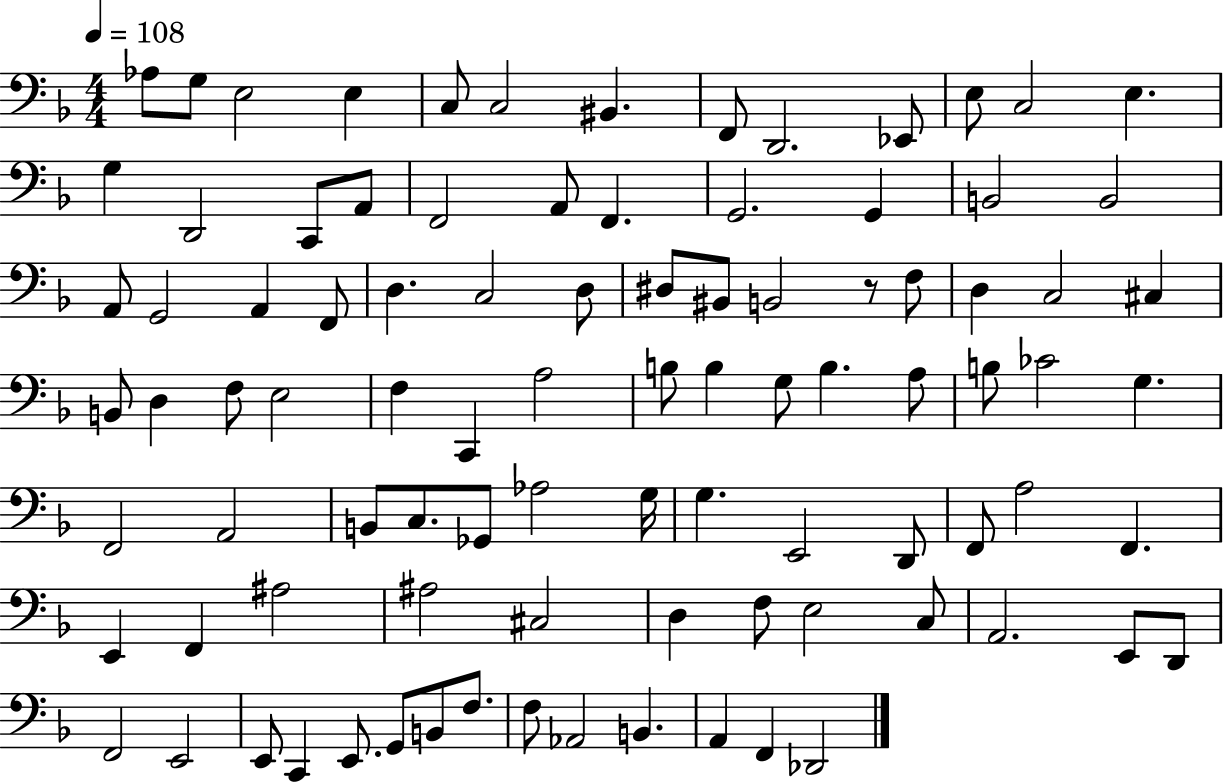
{
  \clef bass
  \numericTimeSignature
  \time 4/4
  \key f \major
  \tempo 4 = 108
  aes8 g8 e2 e4 | c8 c2 bis,4. | f,8 d,2. ees,8 | e8 c2 e4. | \break g4 d,2 c,8 a,8 | f,2 a,8 f,4. | g,2. g,4 | b,2 b,2 | \break a,8 g,2 a,4 f,8 | d4. c2 d8 | dis8 bis,8 b,2 r8 f8 | d4 c2 cis4 | \break b,8 d4 f8 e2 | f4 c,4 a2 | b8 b4 g8 b4. a8 | b8 ces'2 g4. | \break f,2 a,2 | b,8 c8. ges,8 aes2 g16 | g4. e,2 d,8 | f,8 a2 f,4. | \break e,4 f,4 ais2 | ais2 cis2 | d4 f8 e2 c8 | a,2. e,8 d,8 | \break f,2 e,2 | e,8 c,4 e,8. g,8 b,8 f8. | f8 aes,2 b,4. | a,4 f,4 des,2 | \break \bar "|."
}